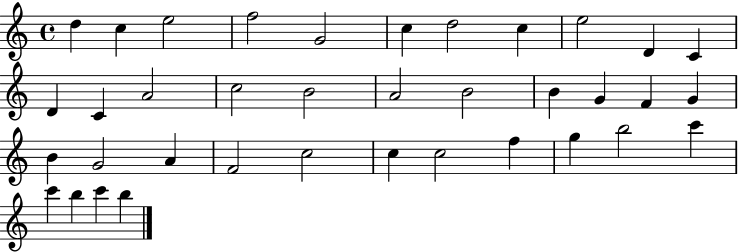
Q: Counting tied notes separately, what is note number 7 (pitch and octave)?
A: D5